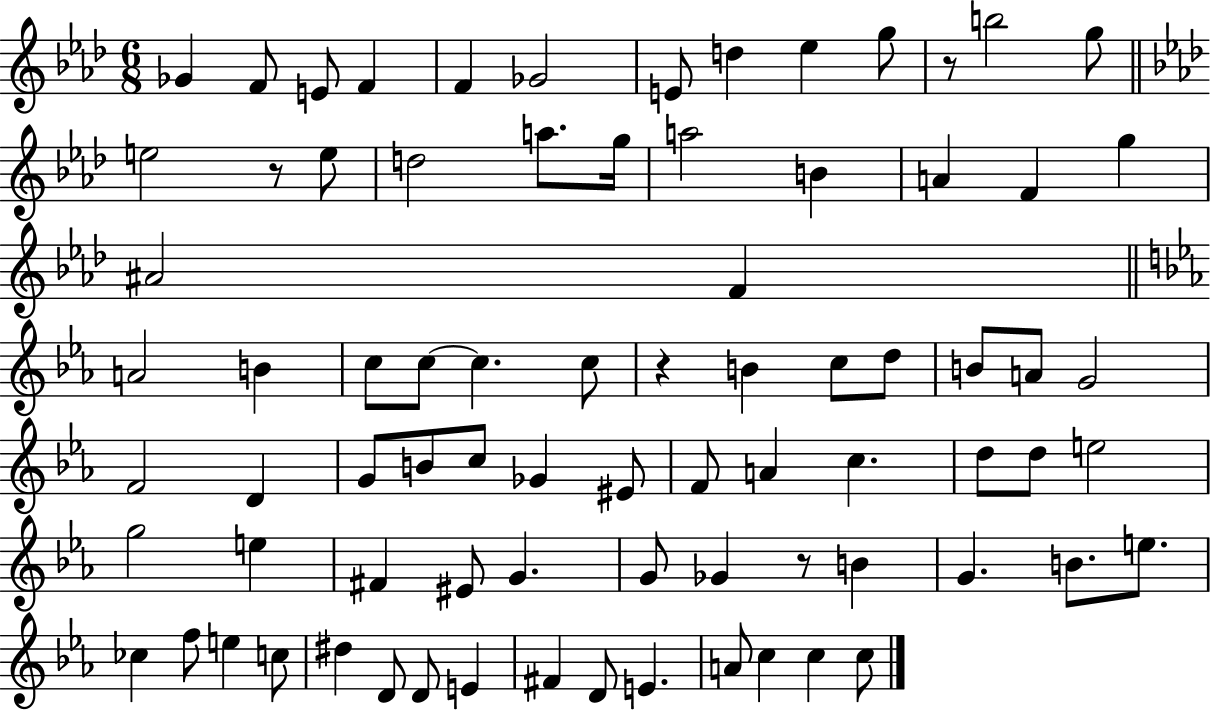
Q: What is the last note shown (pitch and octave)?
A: C5